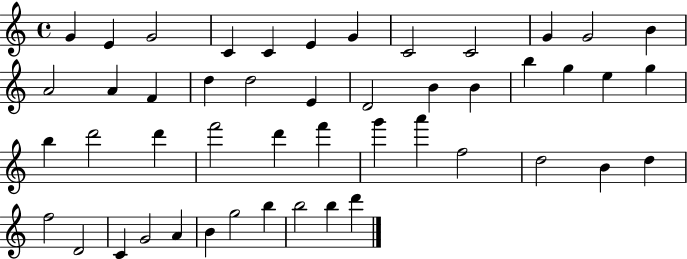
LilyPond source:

{
  \clef treble
  \time 4/4
  \defaultTimeSignature
  \key c \major
  g'4 e'4 g'2 | c'4 c'4 e'4 g'4 | c'2 c'2 | g'4 g'2 b'4 | \break a'2 a'4 f'4 | d''4 d''2 e'4 | d'2 b'4 b'4 | b''4 g''4 e''4 g''4 | \break b''4 d'''2 d'''4 | f'''2 d'''4 f'''4 | g'''4 a'''4 f''2 | d''2 b'4 d''4 | \break f''2 d'2 | c'4 g'2 a'4 | b'4 g''2 b''4 | b''2 b''4 d'''4 | \break \bar "|."
}